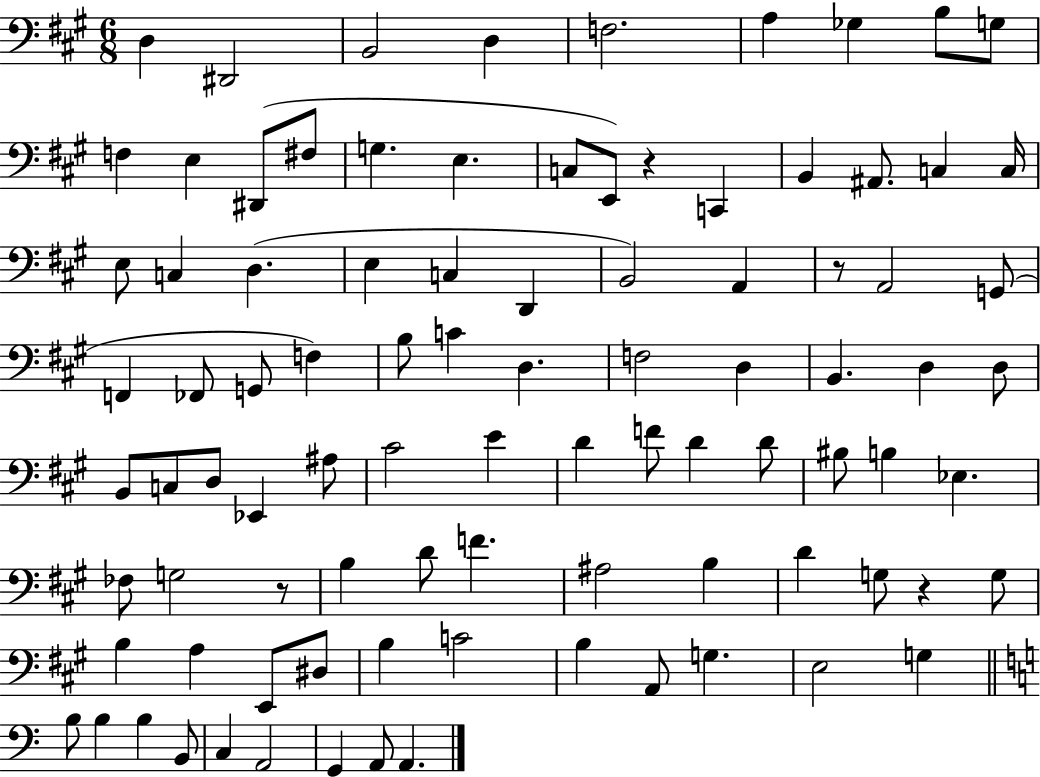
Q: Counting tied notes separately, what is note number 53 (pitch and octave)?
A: F4